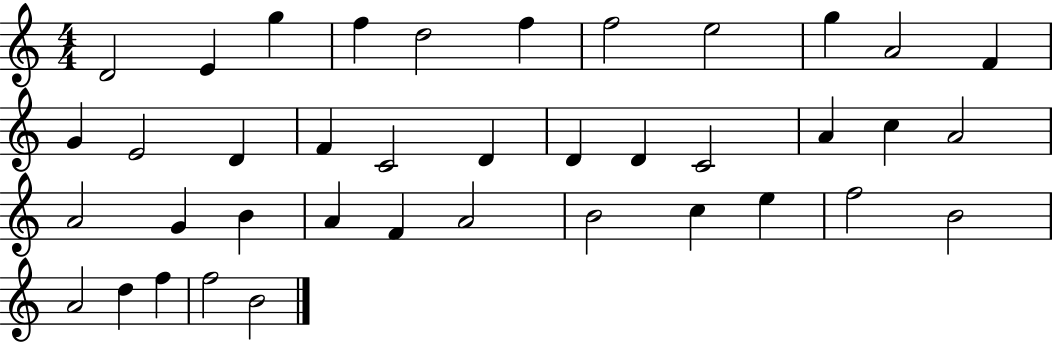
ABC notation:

X:1
T:
M:4/4
L:1/8
K:C
D4 E2 g2 | f2 d4 f2 | f4 e4 | g2 A4 F2 |
G2 E4 D2 | F2 C4 D2 | D2 D2 C4 | A2 c2 A4 |
A4 G2 B2 | A2 F2 A4 | B4 c2 e2 | f4 B4 |
A4 d2 f2 | f4 B4 |]